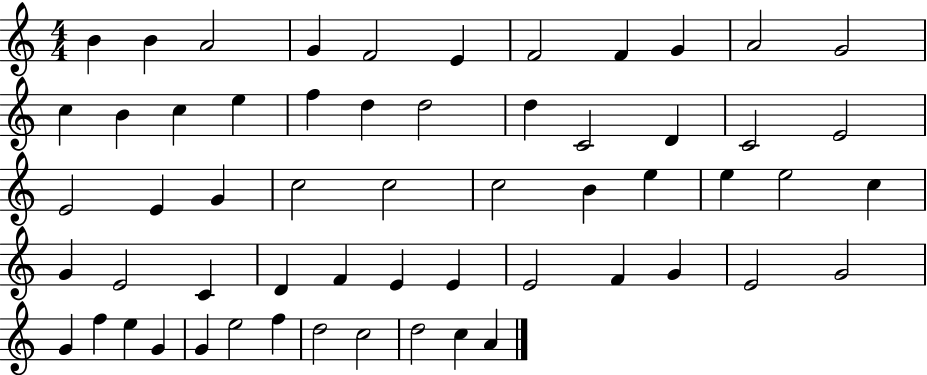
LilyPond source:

{
  \clef treble
  \numericTimeSignature
  \time 4/4
  \key c \major
  b'4 b'4 a'2 | g'4 f'2 e'4 | f'2 f'4 g'4 | a'2 g'2 | \break c''4 b'4 c''4 e''4 | f''4 d''4 d''2 | d''4 c'2 d'4 | c'2 e'2 | \break e'2 e'4 g'4 | c''2 c''2 | c''2 b'4 e''4 | e''4 e''2 c''4 | \break g'4 e'2 c'4 | d'4 f'4 e'4 e'4 | e'2 f'4 g'4 | e'2 g'2 | \break g'4 f''4 e''4 g'4 | g'4 e''2 f''4 | d''2 c''2 | d''2 c''4 a'4 | \break \bar "|."
}